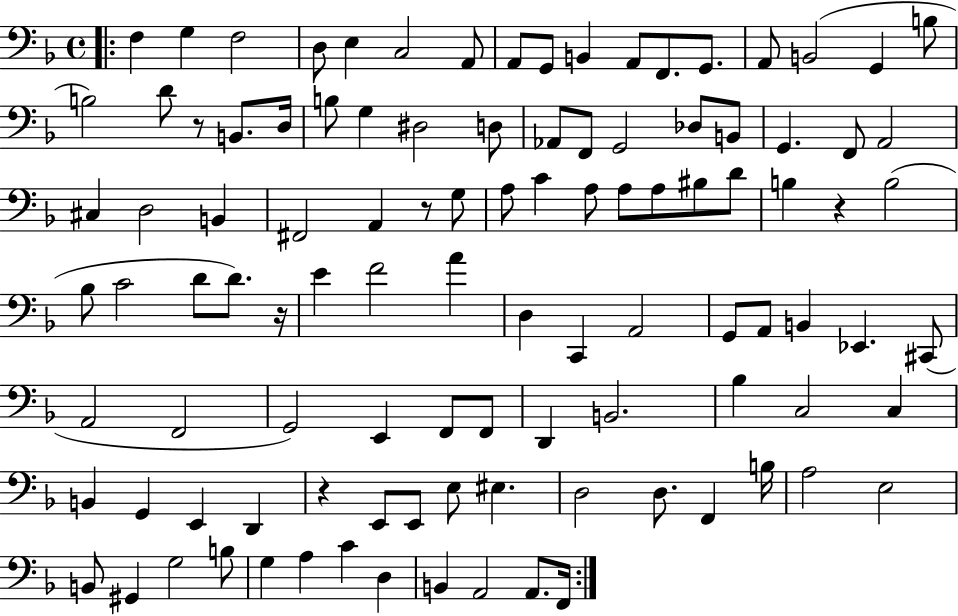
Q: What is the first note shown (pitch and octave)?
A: F3